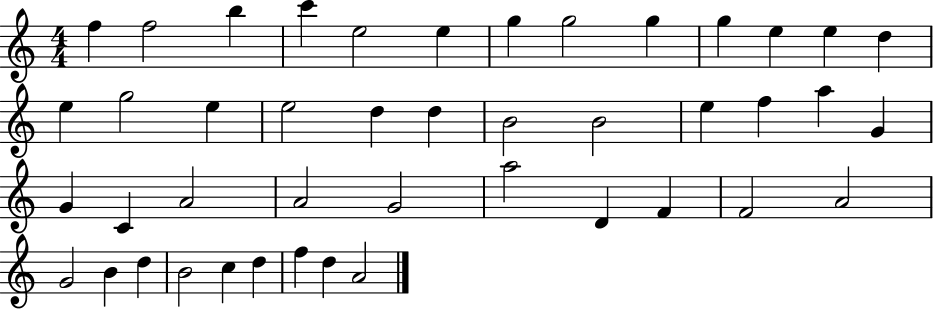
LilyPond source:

{
  \clef treble
  \numericTimeSignature
  \time 4/4
  \key c \major
  f''4 f''2 b''4 | c'''4 e''2 e''4 | g''4 g''2 g''4 | g''4 e''4 e''4 d''4 | \break e''4 g''2 e''4 | e''2 d''4 d''4 | b'2 b'2 | e''4 f''4 a''4 g'4 | \break g'4 c'4 a'2 | a'2 g'2 | a''2 d'4 f'4 | f'2 a'2 | \break g'2 b'4 d''4 | b'2 c''4 d''4 | f''4 d''4 a'2 | \bar "|."
}